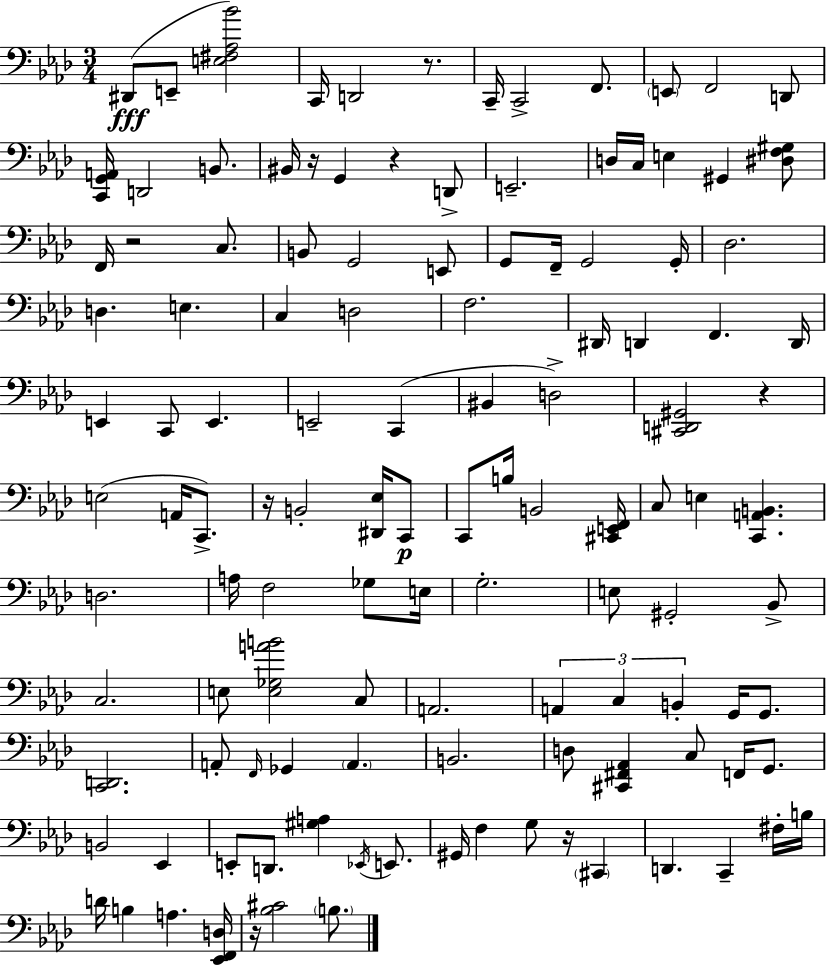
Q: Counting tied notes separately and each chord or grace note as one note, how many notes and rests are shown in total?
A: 122